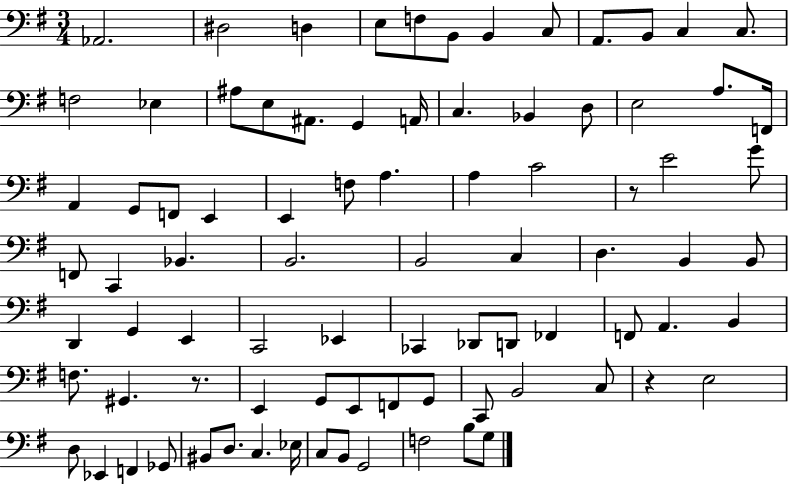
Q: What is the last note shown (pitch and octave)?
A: G3